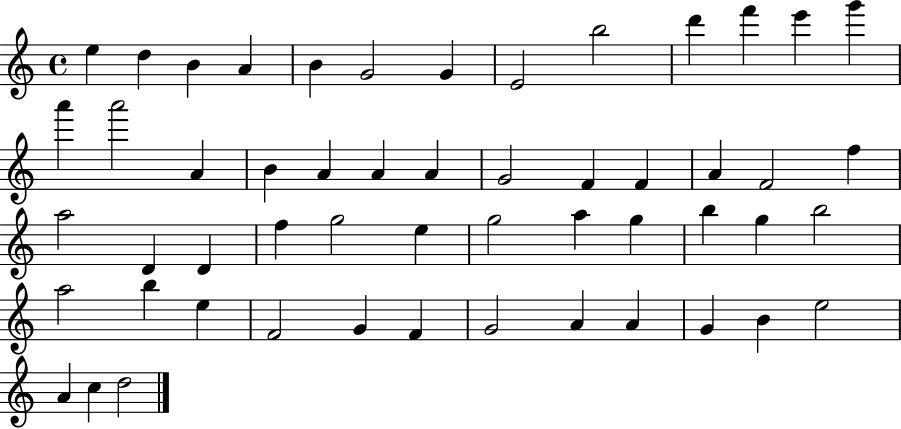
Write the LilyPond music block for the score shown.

{
  \clef treble
  \time 4/4
  \defaultTimeSignature
  \key c \major
  e''4 d''4 b'4 a'4 | b'4 g'2 g'4 | e'2 b''2 | d'''4 f'''4 e'''4 g'''4 | \break a'''4 a'''2 a'4 | b'4 a'4 a'4 a'4 | g'2 f'4 f'4 | a'4 f'2 f''4 | \break a''2 d'4 d'4 | f''4 g''2 e''4 | g''2 a''4 g''4 | b''4 g''4 b''2 | \break a''2 b''4 e''4 | f'2 g'4 f'4 | g'2 a'4 a'4 | g'4 b'4 e''2 | \break a'4 c''4 d''2 | \bar "|."
}